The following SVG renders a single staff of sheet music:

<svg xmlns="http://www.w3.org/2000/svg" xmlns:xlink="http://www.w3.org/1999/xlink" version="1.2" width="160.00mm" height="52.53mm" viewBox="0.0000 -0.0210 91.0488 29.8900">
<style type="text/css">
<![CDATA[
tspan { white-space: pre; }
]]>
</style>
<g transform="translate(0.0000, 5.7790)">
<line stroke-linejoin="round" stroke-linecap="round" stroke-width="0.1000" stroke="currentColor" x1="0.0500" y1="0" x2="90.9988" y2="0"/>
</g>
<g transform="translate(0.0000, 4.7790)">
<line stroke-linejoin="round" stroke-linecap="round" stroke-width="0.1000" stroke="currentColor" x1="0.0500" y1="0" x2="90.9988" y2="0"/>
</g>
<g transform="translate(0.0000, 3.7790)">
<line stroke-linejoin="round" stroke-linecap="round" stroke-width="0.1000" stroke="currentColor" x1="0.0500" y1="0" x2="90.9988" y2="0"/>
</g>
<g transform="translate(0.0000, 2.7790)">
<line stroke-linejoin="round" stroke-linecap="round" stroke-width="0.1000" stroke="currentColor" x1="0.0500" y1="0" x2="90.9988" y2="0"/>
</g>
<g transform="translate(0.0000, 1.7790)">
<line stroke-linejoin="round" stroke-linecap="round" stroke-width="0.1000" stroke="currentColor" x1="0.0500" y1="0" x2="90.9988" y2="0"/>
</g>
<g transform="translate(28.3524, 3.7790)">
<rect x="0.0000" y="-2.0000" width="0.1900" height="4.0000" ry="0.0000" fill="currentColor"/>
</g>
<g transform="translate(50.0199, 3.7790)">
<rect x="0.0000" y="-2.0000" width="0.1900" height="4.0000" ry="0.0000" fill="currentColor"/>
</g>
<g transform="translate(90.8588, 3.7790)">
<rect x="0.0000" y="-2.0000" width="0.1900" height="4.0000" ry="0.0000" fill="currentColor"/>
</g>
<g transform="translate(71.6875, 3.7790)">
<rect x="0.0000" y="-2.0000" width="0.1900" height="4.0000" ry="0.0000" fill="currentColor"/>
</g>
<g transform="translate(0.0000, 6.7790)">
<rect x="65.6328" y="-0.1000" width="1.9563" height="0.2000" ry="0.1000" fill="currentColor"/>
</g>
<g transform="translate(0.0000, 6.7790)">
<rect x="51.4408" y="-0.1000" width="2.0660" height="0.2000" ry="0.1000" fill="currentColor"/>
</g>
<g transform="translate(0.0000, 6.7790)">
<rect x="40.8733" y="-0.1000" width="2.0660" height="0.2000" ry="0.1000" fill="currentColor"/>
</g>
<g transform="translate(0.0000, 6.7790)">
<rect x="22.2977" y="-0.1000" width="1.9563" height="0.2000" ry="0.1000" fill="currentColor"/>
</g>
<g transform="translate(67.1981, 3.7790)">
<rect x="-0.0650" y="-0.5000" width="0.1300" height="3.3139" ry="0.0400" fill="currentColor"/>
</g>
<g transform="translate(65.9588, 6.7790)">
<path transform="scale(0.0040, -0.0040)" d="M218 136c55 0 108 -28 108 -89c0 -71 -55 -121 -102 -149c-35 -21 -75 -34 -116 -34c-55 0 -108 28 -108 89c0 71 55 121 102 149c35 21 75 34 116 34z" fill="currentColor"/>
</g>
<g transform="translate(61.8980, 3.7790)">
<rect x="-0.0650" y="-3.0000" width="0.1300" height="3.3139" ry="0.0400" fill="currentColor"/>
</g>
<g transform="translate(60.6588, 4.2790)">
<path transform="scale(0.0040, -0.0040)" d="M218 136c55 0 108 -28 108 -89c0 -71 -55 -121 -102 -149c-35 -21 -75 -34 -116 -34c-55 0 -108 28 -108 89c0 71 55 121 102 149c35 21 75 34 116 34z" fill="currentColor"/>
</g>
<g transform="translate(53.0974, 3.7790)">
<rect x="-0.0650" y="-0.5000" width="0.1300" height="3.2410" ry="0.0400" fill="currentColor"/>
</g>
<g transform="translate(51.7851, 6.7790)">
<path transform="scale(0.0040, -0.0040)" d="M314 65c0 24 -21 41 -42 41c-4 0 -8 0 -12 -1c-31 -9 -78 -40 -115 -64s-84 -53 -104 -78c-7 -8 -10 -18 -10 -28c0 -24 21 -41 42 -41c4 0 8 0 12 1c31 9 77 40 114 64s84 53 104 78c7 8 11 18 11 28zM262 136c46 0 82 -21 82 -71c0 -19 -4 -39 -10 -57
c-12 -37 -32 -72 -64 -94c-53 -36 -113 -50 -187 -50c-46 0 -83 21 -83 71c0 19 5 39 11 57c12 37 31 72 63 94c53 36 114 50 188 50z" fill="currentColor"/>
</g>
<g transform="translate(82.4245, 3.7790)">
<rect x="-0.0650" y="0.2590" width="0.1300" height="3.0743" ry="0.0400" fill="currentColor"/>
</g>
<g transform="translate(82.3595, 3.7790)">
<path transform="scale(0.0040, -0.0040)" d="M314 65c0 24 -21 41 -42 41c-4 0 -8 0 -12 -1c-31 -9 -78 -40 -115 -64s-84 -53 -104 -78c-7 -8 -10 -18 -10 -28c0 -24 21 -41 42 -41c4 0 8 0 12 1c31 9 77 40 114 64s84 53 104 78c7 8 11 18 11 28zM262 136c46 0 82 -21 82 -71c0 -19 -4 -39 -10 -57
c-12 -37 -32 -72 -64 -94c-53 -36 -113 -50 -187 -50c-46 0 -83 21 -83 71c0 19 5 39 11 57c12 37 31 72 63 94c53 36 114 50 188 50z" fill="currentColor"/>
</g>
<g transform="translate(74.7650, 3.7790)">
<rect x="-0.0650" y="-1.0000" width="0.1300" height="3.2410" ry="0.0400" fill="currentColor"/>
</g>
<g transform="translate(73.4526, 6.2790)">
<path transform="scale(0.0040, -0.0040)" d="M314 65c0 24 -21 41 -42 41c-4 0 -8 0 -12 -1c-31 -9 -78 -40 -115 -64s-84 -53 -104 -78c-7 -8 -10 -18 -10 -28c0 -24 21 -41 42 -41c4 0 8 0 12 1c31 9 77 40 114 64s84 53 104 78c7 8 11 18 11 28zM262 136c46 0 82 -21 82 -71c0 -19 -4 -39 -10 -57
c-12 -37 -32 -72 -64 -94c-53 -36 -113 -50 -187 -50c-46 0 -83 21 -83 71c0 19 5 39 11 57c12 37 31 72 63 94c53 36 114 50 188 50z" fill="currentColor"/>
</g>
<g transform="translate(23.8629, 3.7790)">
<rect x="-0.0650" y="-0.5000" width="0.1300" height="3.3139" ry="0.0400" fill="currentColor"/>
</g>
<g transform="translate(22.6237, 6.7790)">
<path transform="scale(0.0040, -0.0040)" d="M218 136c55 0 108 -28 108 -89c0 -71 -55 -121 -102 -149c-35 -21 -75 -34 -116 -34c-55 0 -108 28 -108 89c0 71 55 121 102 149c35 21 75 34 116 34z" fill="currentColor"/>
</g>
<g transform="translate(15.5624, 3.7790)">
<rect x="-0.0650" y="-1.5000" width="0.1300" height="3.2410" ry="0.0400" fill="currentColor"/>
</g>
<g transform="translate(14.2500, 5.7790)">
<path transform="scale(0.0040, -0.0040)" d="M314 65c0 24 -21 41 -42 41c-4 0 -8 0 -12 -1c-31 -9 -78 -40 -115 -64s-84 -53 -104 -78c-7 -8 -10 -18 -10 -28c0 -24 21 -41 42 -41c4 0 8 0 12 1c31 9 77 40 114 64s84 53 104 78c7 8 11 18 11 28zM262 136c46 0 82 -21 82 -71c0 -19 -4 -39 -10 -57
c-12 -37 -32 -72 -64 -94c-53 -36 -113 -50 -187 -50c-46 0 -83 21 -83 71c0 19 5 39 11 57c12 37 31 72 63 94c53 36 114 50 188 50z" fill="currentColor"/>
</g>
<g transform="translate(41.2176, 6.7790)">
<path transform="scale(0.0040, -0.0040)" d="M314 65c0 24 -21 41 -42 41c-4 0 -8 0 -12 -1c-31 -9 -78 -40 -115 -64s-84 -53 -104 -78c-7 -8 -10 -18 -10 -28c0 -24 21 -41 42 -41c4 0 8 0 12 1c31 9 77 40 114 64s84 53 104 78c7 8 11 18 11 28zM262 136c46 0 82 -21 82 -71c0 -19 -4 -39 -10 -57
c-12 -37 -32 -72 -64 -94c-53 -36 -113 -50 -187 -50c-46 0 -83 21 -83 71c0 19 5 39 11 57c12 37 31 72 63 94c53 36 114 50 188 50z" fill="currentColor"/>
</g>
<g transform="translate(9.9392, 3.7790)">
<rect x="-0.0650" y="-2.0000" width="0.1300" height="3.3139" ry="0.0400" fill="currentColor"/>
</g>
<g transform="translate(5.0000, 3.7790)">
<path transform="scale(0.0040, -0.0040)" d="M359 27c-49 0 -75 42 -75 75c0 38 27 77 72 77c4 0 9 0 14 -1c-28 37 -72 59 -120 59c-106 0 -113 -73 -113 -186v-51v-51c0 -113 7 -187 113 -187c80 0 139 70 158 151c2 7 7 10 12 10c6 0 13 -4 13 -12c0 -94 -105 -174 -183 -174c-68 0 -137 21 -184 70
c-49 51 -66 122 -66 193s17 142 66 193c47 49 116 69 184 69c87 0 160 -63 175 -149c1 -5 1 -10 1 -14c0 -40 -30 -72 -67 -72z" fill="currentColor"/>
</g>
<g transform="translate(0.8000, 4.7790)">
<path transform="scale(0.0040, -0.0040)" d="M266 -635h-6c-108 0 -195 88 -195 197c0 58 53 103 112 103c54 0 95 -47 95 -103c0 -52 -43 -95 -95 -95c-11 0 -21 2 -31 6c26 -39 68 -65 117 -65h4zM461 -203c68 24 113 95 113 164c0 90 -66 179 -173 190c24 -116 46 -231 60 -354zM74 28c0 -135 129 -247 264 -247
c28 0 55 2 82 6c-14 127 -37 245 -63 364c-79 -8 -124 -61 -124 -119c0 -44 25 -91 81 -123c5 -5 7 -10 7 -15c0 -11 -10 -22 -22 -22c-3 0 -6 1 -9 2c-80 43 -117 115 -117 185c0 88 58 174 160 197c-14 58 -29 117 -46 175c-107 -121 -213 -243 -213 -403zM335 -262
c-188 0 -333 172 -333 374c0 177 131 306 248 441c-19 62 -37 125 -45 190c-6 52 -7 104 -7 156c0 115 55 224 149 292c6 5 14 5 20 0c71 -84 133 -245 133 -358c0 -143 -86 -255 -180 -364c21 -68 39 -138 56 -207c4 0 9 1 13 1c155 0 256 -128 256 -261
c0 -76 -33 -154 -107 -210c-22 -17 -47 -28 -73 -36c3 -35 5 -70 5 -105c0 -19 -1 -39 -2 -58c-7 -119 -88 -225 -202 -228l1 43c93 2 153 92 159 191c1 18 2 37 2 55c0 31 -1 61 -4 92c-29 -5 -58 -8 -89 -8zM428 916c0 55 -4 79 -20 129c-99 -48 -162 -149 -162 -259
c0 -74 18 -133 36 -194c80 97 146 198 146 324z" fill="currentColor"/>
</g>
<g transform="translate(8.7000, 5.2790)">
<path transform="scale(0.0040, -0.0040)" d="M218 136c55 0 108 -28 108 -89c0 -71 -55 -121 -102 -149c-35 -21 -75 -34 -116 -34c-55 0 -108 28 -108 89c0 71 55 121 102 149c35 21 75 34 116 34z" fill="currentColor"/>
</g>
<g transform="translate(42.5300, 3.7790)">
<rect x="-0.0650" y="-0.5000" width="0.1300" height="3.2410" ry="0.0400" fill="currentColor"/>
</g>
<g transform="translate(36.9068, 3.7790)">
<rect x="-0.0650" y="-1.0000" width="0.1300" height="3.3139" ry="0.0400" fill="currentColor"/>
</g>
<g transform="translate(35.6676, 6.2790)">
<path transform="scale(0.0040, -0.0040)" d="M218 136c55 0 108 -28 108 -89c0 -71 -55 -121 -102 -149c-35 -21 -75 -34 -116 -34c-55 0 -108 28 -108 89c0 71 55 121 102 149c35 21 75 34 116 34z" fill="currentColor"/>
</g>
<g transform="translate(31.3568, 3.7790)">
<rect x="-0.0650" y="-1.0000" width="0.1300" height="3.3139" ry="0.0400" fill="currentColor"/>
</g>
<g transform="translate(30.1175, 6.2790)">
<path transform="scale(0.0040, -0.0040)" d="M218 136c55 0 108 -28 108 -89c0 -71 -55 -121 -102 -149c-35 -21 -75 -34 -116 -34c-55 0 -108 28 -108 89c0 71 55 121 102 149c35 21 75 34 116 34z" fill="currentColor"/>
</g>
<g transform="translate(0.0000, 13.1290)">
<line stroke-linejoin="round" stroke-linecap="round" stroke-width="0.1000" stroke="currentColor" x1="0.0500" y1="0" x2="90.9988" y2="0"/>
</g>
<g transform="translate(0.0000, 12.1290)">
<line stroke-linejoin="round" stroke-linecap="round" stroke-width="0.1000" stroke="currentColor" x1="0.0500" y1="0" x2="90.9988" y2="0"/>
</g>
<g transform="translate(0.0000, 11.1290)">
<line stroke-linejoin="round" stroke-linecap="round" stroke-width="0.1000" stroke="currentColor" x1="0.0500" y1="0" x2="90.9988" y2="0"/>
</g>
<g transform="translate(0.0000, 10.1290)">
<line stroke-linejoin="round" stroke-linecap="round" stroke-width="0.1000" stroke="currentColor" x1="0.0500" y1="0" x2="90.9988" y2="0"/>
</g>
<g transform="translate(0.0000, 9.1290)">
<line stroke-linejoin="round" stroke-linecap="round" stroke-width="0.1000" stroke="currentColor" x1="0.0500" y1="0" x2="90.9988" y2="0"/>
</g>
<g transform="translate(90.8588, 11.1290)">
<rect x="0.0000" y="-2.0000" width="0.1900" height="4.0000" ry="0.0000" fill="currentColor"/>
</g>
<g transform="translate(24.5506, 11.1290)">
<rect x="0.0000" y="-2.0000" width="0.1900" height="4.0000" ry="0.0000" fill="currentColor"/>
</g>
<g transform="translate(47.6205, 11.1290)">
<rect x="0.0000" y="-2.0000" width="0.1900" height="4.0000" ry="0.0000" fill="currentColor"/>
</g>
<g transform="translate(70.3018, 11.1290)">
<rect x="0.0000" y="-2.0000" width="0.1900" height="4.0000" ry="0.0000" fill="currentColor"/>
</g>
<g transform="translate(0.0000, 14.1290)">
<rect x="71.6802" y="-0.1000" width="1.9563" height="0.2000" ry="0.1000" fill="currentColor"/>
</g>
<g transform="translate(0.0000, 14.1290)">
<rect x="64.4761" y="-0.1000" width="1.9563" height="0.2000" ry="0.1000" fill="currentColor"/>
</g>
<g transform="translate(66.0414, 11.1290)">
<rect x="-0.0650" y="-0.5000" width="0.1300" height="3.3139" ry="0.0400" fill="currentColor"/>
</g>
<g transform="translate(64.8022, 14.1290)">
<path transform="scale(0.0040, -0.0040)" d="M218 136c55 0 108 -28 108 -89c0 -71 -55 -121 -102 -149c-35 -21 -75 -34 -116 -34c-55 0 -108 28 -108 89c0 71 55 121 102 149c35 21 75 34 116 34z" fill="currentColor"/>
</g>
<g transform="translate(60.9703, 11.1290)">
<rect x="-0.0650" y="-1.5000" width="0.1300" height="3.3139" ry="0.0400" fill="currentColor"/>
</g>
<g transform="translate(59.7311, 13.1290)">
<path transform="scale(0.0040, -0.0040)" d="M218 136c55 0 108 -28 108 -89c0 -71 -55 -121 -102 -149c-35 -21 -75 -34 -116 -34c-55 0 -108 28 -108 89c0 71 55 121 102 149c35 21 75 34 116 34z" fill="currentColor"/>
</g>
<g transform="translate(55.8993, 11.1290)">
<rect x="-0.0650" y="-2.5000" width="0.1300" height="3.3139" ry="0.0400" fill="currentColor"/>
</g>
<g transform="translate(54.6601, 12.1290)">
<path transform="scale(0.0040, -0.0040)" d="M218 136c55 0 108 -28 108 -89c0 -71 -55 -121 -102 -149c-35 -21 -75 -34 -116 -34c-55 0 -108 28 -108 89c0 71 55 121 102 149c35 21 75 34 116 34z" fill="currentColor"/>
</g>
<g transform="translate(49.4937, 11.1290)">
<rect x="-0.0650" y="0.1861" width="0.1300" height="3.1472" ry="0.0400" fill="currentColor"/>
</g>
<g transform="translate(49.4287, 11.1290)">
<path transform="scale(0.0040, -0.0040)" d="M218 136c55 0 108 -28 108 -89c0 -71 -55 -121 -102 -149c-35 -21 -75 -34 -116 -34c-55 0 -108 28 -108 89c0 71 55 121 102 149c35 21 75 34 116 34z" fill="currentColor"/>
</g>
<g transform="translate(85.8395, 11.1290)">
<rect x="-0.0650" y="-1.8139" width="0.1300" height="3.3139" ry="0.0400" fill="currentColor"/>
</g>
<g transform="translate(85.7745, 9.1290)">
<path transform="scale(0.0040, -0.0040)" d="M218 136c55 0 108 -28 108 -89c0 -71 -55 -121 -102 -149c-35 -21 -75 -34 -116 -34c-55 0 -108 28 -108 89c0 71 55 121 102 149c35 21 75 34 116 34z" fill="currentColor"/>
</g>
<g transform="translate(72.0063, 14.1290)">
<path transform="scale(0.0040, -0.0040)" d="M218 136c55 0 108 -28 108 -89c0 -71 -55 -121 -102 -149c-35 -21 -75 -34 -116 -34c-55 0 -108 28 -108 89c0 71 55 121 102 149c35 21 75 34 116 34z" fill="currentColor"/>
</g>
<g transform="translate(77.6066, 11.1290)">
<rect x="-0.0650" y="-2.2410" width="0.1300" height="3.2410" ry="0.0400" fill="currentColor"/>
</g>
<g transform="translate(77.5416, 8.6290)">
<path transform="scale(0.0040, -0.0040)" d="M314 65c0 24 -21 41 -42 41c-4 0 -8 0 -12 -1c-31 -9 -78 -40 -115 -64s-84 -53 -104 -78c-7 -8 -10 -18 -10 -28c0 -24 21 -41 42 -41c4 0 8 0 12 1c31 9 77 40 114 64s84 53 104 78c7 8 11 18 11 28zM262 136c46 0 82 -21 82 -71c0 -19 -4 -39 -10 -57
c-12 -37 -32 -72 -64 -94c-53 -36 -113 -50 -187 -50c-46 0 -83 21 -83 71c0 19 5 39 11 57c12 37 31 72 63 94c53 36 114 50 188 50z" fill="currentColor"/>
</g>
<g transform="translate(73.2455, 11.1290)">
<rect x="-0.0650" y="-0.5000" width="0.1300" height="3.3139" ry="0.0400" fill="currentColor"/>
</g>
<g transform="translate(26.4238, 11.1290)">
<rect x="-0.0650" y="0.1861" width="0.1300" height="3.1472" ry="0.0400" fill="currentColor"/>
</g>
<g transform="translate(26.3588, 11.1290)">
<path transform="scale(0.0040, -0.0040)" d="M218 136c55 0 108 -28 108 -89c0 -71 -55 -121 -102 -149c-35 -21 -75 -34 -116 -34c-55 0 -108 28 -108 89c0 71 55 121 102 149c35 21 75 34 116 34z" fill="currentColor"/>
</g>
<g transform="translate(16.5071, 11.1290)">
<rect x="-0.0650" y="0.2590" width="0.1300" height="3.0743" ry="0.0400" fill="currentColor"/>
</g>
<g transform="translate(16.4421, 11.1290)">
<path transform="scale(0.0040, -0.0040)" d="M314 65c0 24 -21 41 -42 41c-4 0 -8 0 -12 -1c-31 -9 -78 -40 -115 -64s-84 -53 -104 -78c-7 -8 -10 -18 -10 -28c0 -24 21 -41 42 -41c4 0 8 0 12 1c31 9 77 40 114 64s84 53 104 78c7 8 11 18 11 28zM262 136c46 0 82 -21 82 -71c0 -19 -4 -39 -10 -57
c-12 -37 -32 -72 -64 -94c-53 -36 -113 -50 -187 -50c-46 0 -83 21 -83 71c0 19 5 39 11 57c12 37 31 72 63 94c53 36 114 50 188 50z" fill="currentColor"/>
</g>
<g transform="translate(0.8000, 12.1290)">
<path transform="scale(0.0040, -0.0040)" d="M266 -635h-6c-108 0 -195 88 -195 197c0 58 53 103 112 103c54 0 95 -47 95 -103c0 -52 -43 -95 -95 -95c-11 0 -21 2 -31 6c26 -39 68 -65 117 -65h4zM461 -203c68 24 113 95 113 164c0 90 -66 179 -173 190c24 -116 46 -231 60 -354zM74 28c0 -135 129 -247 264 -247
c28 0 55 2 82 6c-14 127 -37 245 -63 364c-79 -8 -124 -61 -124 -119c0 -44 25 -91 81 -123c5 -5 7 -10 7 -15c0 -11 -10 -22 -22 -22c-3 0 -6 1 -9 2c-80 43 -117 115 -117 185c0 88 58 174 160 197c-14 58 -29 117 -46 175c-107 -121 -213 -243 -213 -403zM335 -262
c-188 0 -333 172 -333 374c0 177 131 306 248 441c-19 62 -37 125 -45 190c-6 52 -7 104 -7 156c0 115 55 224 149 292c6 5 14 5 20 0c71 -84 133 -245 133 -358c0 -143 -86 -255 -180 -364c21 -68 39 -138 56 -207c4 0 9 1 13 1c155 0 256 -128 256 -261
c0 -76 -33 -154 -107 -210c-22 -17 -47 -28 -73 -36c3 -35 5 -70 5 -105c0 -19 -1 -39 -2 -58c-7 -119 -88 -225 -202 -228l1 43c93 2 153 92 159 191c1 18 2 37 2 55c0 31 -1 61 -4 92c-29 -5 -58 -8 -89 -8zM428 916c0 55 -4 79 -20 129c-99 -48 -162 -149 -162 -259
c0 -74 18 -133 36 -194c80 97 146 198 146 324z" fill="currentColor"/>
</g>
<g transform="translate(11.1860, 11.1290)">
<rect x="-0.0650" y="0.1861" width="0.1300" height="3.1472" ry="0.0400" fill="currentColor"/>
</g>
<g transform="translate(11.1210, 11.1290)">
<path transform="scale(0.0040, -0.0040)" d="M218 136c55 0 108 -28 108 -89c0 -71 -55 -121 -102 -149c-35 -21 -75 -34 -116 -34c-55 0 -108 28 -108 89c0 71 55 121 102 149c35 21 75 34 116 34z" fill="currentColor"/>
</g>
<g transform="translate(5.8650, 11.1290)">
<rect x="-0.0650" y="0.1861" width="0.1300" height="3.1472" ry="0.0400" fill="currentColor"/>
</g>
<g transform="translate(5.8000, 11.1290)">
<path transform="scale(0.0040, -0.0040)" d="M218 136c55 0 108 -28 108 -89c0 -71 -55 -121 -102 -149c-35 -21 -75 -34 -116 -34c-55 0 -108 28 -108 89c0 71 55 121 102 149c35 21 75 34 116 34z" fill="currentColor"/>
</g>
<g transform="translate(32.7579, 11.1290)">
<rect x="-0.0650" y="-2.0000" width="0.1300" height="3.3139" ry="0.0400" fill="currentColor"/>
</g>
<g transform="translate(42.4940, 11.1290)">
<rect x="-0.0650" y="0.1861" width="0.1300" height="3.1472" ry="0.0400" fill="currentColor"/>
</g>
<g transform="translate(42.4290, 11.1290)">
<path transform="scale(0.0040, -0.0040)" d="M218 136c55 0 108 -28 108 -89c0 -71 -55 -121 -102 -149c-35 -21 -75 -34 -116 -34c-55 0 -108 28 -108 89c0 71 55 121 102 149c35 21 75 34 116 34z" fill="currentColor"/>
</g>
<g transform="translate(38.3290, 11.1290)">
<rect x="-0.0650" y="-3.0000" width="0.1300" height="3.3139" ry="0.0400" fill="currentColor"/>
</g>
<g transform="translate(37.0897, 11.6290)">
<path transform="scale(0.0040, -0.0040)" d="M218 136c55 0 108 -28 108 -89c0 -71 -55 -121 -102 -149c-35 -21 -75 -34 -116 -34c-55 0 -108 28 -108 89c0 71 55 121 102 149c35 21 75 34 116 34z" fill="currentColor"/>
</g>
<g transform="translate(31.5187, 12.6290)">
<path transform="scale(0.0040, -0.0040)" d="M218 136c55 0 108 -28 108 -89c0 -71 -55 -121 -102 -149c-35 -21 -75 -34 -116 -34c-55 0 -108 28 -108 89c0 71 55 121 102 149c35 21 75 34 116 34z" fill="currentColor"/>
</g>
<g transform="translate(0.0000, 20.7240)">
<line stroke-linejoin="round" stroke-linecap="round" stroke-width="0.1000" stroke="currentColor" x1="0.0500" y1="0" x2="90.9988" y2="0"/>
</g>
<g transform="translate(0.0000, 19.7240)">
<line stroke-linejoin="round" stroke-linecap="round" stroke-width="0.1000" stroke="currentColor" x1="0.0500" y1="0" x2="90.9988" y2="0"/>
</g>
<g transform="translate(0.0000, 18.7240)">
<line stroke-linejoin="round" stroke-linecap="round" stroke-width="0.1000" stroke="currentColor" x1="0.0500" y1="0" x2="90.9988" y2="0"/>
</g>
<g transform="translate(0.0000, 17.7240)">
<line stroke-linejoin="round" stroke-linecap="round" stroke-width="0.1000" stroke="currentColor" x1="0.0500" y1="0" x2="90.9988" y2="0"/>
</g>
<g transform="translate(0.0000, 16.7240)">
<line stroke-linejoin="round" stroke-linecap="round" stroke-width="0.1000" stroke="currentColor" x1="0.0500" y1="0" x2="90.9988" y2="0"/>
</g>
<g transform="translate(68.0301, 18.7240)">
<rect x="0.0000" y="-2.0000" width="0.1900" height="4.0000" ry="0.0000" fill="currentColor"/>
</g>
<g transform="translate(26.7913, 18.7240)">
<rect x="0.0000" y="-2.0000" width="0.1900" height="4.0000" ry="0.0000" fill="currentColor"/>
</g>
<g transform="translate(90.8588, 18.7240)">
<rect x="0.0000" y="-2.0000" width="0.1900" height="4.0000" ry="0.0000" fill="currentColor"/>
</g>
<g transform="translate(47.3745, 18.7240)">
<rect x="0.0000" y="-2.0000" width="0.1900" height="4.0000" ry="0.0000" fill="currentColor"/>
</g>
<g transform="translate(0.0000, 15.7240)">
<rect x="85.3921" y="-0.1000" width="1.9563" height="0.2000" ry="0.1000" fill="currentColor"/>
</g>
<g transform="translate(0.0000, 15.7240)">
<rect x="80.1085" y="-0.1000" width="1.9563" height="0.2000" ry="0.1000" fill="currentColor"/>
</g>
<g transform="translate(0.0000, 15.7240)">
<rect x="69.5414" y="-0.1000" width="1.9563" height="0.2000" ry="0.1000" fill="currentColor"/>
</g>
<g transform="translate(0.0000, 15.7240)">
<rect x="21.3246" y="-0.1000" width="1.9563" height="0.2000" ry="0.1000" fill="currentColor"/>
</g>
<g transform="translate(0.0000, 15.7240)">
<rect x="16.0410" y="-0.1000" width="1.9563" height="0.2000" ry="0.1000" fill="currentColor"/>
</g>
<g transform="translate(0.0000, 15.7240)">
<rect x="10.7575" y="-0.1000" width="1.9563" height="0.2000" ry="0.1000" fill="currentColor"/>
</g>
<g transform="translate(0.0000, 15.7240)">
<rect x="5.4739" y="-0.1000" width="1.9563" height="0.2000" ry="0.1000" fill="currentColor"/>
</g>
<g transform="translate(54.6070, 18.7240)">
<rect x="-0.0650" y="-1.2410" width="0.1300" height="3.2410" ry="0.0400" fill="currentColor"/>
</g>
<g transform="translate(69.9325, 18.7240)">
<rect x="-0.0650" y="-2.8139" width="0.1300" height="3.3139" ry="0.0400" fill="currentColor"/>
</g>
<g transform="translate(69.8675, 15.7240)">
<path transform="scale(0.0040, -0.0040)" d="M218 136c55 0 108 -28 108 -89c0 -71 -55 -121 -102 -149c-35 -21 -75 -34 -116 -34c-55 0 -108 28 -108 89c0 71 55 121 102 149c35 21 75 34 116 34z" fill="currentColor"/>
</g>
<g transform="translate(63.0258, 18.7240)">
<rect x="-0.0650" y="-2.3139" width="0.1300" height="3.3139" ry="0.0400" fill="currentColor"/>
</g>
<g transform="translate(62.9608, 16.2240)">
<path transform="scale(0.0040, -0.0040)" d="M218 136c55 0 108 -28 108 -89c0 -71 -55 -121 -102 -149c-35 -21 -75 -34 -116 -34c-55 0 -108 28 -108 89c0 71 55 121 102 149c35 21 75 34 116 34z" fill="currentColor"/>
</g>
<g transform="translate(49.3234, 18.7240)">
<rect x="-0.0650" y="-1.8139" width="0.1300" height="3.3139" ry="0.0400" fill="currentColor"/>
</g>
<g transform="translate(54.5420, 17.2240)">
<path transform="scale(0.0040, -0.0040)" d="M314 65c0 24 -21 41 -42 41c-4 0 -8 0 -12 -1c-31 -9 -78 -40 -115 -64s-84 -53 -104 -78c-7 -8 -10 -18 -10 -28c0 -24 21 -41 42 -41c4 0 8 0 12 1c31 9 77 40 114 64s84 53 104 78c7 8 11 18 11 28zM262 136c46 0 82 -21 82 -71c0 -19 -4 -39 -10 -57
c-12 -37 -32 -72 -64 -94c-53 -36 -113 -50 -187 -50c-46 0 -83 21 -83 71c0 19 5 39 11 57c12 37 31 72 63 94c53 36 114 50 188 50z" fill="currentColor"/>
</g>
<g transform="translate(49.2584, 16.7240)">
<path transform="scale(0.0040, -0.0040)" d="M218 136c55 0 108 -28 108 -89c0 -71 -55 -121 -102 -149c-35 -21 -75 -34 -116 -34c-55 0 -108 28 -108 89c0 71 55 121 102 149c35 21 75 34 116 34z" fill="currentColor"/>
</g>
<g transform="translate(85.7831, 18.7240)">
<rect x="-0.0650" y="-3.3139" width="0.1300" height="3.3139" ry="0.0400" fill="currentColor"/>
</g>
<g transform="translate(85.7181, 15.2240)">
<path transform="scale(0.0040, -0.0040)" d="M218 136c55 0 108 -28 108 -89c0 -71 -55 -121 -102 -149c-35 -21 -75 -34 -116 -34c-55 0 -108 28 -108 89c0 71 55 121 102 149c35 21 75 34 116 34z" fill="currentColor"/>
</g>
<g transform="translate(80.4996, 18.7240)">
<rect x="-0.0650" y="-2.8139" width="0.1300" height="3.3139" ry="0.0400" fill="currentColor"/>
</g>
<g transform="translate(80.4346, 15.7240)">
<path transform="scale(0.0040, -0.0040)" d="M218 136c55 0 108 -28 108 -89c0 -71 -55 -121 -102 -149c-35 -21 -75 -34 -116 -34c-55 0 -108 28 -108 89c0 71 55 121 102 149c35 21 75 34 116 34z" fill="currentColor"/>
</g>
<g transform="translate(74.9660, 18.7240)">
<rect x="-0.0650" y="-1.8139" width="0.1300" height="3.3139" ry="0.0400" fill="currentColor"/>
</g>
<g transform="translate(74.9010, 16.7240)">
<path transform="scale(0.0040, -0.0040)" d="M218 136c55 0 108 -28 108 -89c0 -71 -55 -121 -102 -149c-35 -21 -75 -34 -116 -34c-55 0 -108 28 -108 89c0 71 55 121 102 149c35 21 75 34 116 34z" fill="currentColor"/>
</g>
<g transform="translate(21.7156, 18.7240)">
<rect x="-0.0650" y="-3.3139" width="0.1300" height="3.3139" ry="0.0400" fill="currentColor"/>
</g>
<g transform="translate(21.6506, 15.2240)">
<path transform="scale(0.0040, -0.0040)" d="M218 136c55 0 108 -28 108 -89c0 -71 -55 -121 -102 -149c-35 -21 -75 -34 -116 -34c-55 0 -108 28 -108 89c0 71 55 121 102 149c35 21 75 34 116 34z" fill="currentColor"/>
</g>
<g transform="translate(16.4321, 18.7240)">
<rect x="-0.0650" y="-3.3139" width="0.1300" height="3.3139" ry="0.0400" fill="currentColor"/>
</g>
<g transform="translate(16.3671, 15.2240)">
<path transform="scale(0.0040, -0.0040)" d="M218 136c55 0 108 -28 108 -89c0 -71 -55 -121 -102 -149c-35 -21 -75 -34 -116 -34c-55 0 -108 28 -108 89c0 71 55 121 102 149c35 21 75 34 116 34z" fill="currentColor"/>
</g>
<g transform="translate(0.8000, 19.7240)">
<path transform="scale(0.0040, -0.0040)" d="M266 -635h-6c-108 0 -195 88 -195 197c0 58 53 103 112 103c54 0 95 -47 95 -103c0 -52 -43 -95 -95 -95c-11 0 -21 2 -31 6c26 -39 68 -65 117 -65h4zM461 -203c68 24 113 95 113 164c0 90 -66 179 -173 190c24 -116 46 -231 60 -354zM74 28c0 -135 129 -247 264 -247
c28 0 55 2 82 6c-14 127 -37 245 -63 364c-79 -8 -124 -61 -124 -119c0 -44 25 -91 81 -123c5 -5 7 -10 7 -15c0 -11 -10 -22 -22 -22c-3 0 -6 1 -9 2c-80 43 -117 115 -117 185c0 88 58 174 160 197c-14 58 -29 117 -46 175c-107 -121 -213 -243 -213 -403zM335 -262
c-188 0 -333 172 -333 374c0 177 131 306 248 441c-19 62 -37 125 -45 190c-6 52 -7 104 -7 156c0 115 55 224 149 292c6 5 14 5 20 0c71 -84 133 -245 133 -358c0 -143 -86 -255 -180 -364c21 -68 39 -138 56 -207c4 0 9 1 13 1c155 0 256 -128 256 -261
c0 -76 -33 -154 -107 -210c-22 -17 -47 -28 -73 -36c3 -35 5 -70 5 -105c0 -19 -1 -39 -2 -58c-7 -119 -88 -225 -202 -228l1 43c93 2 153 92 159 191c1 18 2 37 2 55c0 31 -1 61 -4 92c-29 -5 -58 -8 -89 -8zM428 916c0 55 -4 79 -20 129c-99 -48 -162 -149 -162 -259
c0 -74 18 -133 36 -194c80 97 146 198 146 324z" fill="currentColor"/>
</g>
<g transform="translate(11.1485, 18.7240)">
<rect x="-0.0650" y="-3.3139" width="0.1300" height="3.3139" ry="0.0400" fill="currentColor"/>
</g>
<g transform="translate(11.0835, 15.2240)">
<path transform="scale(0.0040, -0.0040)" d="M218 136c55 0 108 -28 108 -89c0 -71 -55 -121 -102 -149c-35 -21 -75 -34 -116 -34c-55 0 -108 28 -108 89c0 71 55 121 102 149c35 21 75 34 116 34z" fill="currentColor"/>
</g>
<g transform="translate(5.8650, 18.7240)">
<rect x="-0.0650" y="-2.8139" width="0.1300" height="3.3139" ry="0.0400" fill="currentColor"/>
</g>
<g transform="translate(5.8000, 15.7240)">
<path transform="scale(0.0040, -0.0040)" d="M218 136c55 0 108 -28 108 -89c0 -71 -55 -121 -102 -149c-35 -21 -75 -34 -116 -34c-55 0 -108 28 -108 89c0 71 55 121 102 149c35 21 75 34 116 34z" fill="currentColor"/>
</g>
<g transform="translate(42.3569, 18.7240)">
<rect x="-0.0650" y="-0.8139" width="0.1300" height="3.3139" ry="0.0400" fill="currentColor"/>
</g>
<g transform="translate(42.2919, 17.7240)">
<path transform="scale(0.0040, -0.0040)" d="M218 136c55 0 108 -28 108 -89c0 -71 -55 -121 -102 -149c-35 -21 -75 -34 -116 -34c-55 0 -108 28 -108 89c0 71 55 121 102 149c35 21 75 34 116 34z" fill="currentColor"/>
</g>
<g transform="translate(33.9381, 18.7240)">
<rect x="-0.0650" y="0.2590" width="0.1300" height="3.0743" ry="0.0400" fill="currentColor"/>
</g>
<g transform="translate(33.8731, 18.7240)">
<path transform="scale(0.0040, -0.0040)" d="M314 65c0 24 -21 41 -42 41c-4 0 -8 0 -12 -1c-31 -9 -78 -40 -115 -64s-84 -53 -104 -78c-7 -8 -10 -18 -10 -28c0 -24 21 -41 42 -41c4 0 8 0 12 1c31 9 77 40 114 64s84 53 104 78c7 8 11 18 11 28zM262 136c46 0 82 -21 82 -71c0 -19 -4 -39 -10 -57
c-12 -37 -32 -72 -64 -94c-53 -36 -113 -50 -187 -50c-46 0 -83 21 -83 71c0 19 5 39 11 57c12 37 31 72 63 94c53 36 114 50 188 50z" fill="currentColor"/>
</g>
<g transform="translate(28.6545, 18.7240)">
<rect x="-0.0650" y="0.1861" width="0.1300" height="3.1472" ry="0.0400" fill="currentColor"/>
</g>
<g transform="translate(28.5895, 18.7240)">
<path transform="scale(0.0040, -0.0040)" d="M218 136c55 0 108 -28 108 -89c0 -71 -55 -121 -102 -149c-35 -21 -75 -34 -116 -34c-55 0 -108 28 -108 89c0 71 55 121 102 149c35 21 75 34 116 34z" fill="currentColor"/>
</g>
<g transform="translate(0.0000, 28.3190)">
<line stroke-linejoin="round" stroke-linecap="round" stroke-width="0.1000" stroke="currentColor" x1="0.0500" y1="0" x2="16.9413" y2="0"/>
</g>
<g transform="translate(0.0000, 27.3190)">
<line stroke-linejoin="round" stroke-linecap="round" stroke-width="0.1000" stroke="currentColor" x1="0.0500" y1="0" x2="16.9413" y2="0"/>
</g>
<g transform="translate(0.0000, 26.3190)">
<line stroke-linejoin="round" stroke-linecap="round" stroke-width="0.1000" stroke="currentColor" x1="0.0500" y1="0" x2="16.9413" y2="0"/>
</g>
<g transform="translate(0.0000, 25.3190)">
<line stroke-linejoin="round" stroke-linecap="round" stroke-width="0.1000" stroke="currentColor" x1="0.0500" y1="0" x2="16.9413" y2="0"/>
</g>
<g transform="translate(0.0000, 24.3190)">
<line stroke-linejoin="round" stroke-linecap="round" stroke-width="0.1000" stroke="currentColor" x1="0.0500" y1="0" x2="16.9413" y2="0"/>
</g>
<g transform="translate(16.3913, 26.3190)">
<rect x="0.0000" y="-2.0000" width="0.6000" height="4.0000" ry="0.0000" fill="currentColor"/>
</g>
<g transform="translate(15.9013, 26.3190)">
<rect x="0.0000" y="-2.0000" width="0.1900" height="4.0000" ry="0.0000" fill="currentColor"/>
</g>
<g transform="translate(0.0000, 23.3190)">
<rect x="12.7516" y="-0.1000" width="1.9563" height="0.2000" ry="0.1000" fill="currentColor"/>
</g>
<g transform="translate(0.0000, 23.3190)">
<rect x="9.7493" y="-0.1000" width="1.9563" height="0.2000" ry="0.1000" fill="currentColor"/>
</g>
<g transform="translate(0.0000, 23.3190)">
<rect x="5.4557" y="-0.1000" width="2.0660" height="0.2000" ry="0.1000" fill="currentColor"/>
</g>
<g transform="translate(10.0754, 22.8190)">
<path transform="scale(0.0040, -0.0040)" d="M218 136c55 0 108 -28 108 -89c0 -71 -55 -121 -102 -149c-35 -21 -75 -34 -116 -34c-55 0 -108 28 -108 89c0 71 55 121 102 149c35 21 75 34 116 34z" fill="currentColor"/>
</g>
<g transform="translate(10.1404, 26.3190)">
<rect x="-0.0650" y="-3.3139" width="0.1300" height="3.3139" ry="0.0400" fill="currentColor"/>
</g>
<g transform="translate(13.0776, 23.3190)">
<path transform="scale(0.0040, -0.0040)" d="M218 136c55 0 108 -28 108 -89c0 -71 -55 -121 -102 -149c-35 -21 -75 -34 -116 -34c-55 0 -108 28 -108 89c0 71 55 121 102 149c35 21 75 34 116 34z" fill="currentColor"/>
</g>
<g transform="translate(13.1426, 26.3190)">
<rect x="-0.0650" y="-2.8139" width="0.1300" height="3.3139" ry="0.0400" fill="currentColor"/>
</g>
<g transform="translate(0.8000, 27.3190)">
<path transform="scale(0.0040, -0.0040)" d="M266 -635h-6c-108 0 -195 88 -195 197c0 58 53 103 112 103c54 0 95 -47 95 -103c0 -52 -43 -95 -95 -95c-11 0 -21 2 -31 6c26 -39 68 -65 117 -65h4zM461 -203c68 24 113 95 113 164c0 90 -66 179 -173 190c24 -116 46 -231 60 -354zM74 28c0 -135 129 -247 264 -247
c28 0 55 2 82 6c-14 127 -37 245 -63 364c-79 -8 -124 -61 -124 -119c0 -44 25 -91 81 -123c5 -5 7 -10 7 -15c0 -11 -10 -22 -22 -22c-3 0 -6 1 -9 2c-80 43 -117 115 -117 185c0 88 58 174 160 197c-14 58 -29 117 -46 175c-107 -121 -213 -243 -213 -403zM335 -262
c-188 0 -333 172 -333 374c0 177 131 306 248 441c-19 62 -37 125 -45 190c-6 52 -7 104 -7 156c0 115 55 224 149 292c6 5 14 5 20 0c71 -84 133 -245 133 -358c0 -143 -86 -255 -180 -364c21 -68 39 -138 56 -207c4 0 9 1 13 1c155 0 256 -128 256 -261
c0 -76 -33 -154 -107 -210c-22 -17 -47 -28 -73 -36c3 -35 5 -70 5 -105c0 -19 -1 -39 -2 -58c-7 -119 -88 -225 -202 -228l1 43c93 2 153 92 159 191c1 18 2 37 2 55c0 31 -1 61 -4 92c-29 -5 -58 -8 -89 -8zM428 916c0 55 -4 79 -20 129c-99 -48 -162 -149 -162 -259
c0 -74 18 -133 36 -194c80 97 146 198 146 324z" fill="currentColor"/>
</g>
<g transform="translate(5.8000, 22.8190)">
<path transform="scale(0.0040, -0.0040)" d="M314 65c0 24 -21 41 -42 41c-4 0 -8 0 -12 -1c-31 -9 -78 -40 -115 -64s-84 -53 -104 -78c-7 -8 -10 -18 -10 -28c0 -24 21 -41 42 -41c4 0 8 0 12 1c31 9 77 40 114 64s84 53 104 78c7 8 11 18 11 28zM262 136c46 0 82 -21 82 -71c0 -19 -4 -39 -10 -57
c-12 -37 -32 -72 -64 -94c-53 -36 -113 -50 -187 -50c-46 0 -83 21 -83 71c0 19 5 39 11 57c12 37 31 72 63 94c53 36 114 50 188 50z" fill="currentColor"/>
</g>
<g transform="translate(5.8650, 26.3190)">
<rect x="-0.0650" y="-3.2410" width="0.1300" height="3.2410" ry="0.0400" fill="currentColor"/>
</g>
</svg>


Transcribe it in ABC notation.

X:1
T:
M:C
L:1/8
K:C
F2 E4 C2 | D2 D2 C4 | C4 A2 C2 | D4 B4 |
B2 B2 B4 | B2 F2 A2 B2 | B2 G2 E2 C2 | C2 g4 f2 |
a2 b2 b2 b2 | B2 B4 d2 | f2 e4 g2 | a2 f2 a2 b2 |
b4 b2 a2 |]